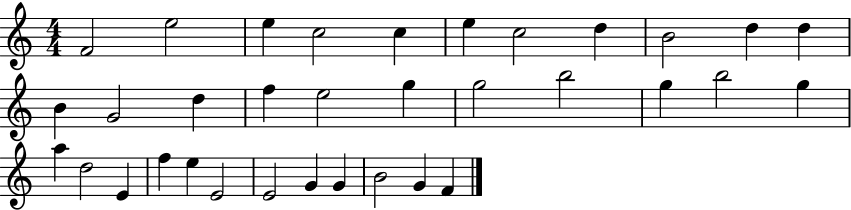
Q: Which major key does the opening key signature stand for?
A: C major